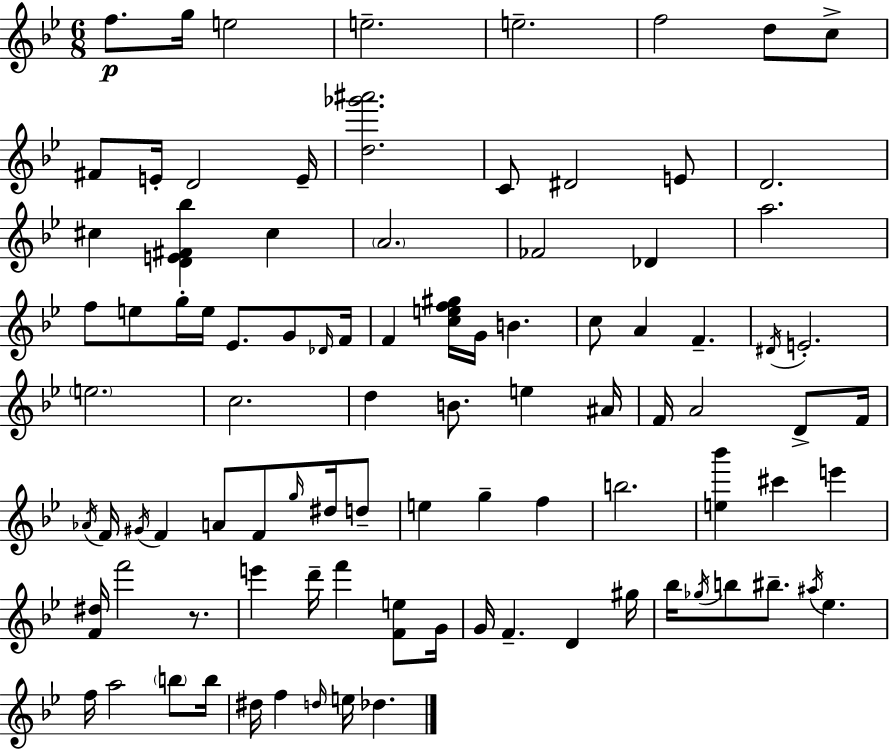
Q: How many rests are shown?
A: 1